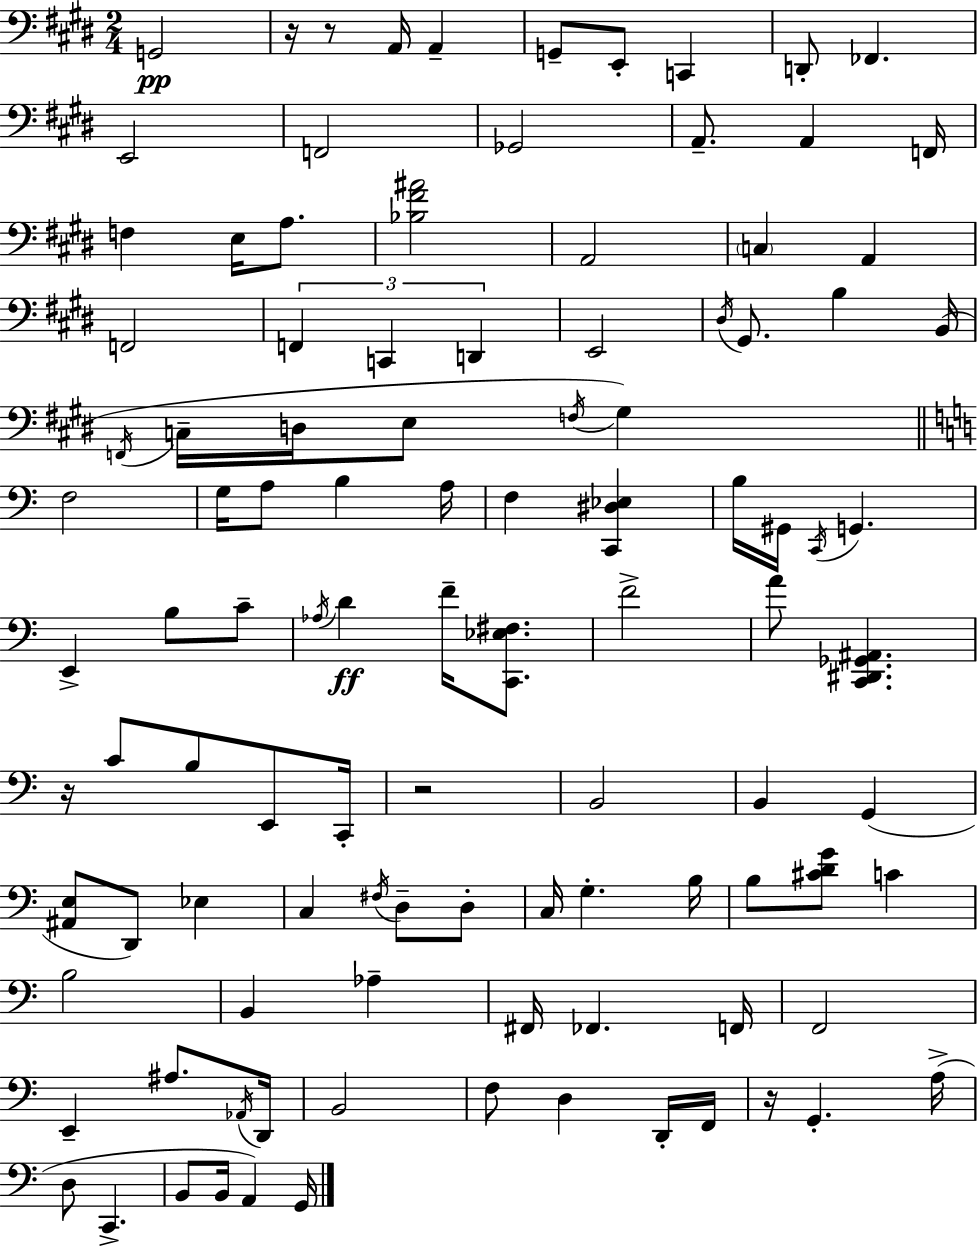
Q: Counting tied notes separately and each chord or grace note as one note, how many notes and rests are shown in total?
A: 106